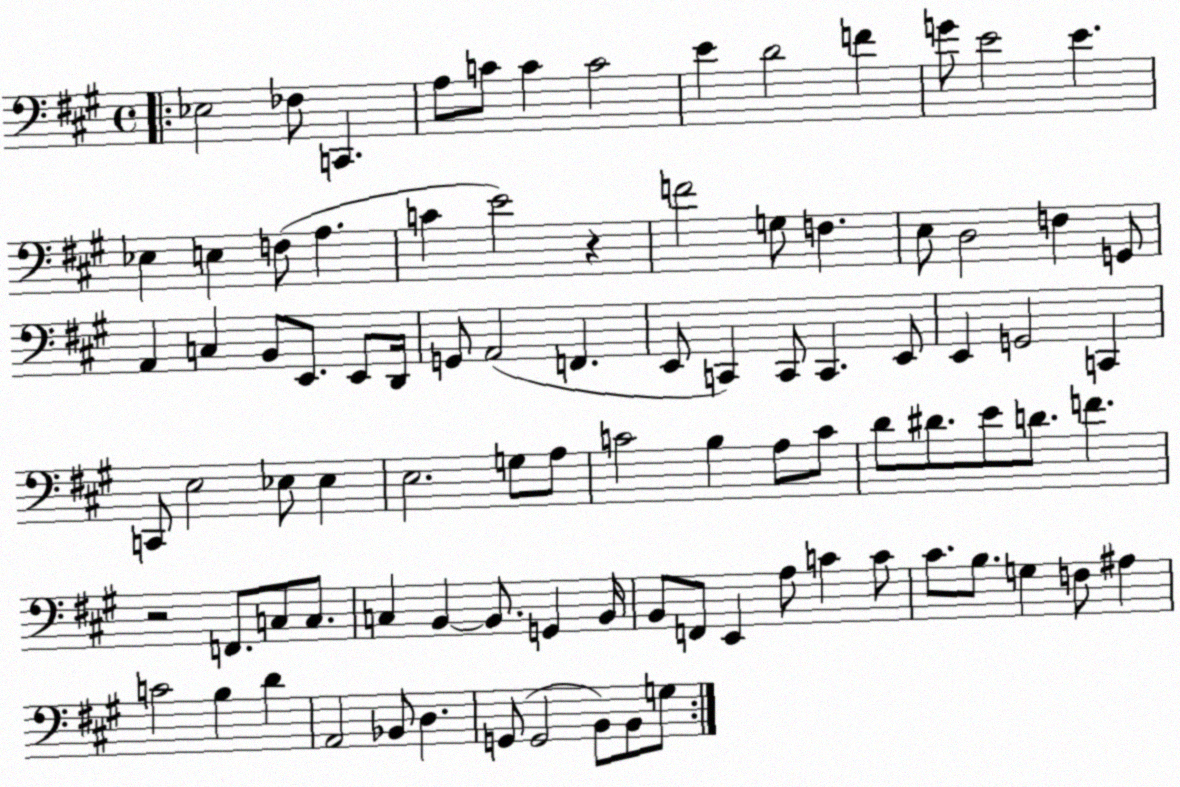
X:1
T:
M:C
L:1/8
K:A clef=bass
|: _E,4 _F, =C,,3 | A, =C =C2 =C4 | E2 D4 =F2 | =G E4 E3 |
_E,2 =E,2 (=F, A,3 | =C2 E4) z2 | =F4 =G, =F,3 | E, D,4 =F,2 =G,, |
A,,2 =C,2 B,, E,,3/2 E,, D,,/2 | =G,, (A,,4 =F,,3 | E,, =C,,2) =C,, =C,,3 E,, | E,,2 =G,,4 =C,,2 |
=C,, E,4 _E, _E,2 | E,6 =G, A, | =C4 B,2 A, =C | D ^D3/2 E =D3/2 =F3 |
z4 =F,,3/2 =C, =C,3/2 | =C,2 B,,2- B,,3/2 =G,,2 B,,/2 | B,, =F,, E,,2 A, =C2 =C | C3/2 B,3/2 =G,2 =F, ^A,2 |
=C4 B,2 D2 | A,,4 _B,, D,3 | (=G,, =G,,4 B,,) B,, =G, :|